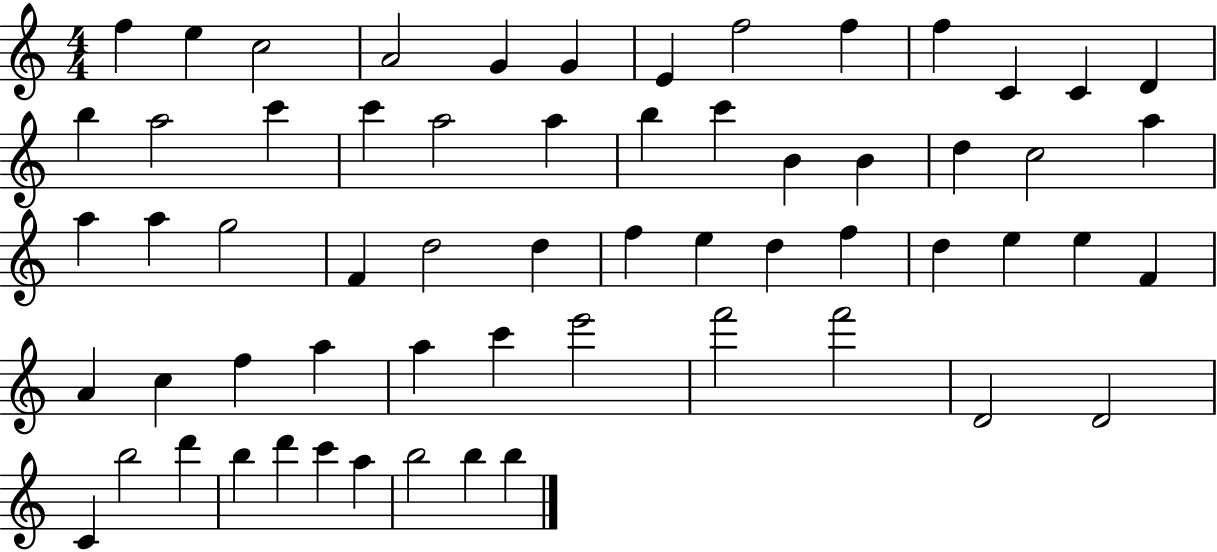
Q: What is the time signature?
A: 4/4